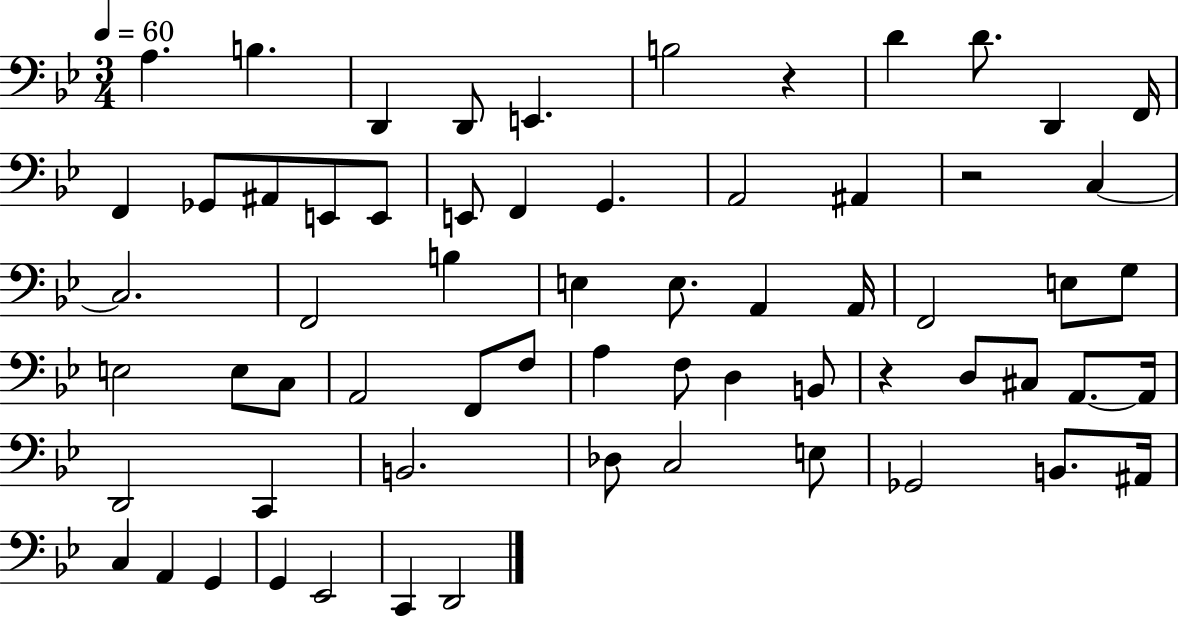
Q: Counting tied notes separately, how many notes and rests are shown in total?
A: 64